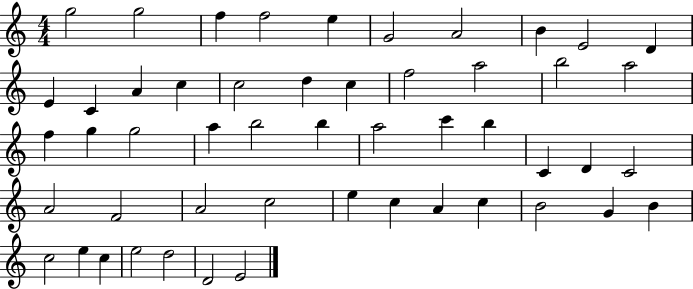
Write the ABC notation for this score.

X:1
T:
M:4/4
L:1/8
K:C
g4 g4 | f2 f4 e2 | G4 A4 | B2 E4 D2 |
E2 C2 A2 c2 | c4 d2 c2 | f4 a4 | b4 a4 |
f2 g2 g4 | a2 b4 b2 | a4 c'2 b2 | C2 D2 C4 |
A4 F4 | A4 c4 | e2 c2 A2 c2 | B4 G2 B2 |
c4 e2 c2 | e4 d4 | D4 E4 |]